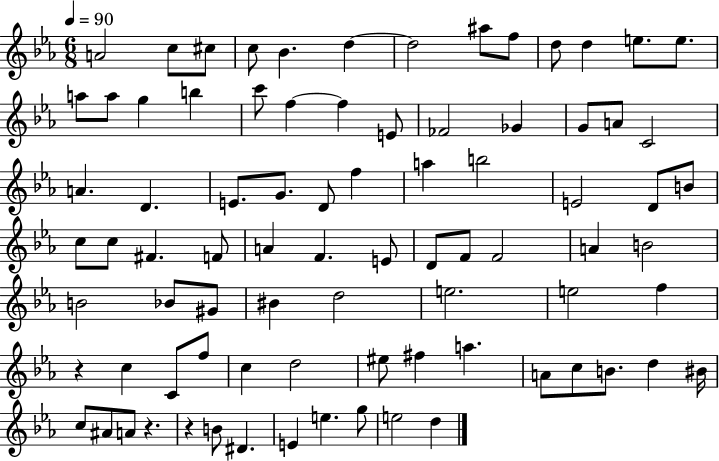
X:1
T:
M:6/8
L:1/8
Q:1/4=90
K:Eb
=A4 c ^c | c B3 d2- | d4 ^a f | d d2 =e3/2 =e3/2 |
=a =a g2 =b2 | c' f2- f2 =E | _F4 _G2 | G =A C4 |
=A3 D3 | =E3/2 G3/2 D f2 | =a2 =b4 | =E4 D =B |
c c ^F3 =F | =A2 F3 =E | D F F4 | =A2 =B4 |
=B4 _B ^G | ^B2 d4 | =e6 | =e4 f2 |
z2 c2 C f | c2 d4 | ^e ^f2 =a3 | =A c =B3/2 d2 ^B/2 |
c ^A =A z3 | z2 =B ^D3 | =E2 =e3 g | =e4 d2 |]